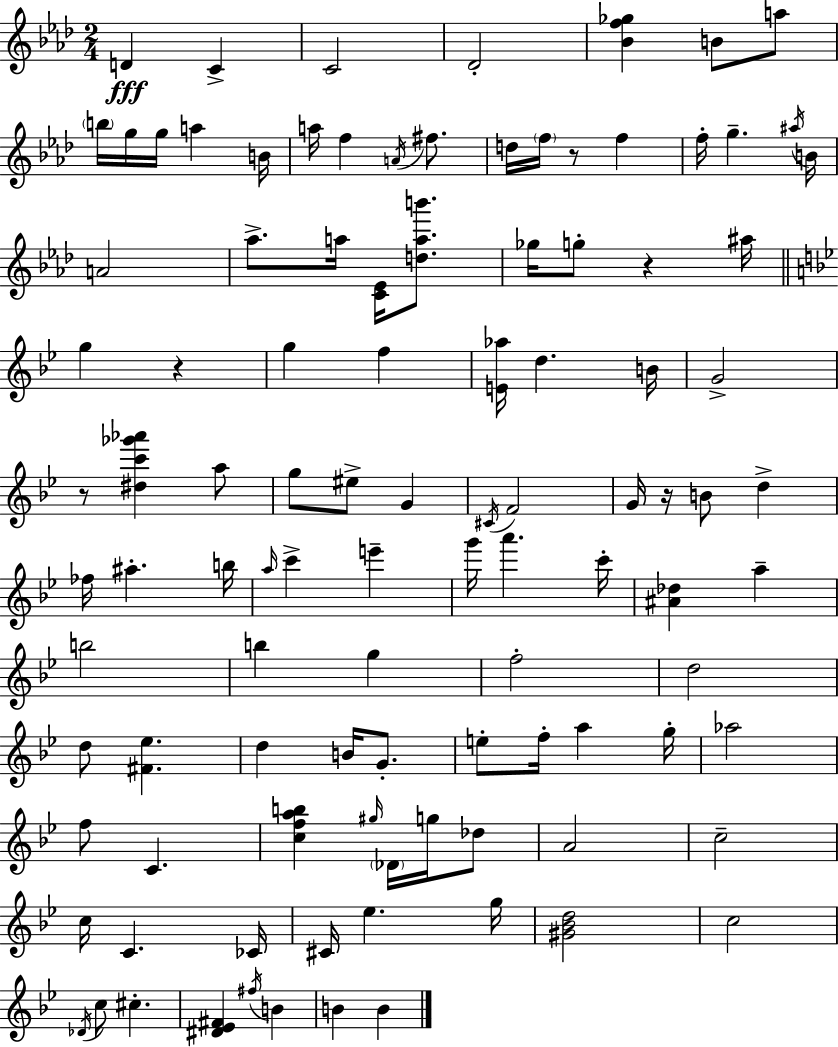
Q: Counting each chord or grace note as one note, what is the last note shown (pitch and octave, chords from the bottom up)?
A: B4